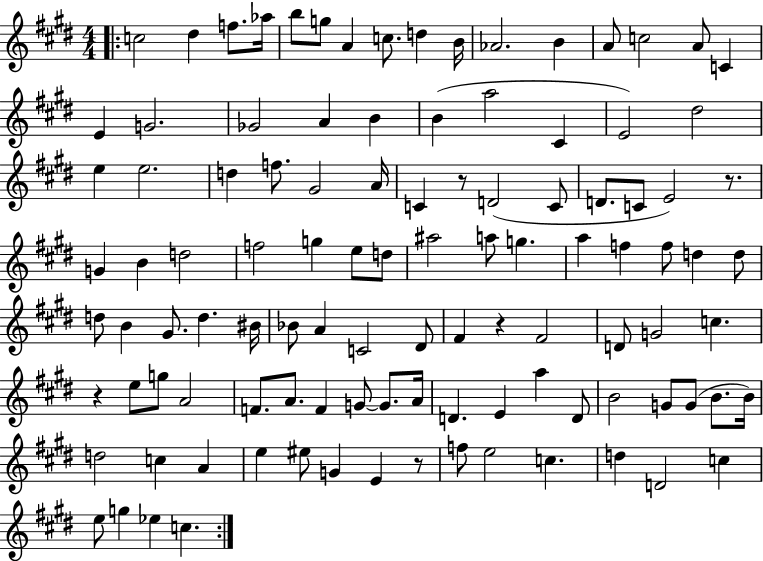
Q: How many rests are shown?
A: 5